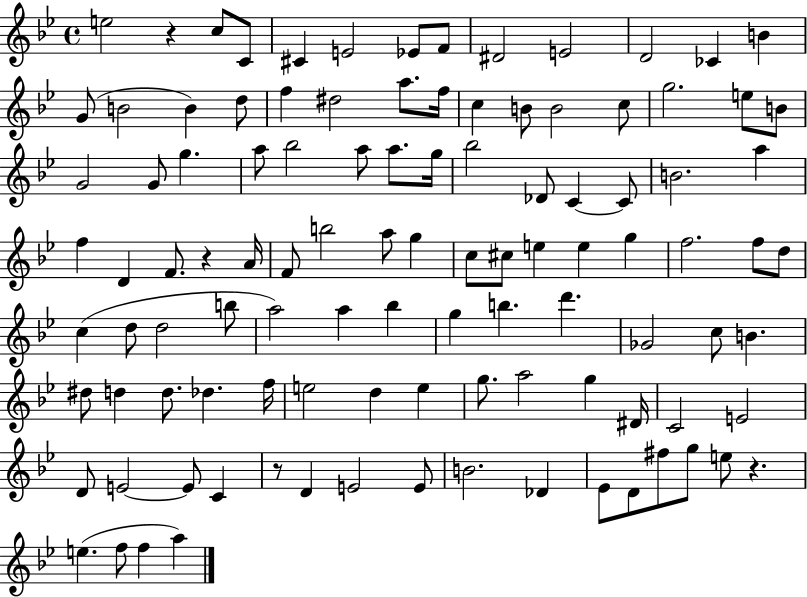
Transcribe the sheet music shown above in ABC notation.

X:1
T:
M:C
L:1/8
K:Bb
=e4 z2 c C | ^C2 =E4 _E F | ^D4 =E4 | D4 _C2 =B2 |
(G =B4 =B2) d | f2 ^d4 a3/2 f/2 | c2 =B =B4 c | g6 =e =B |
G4 G g3 | a b4 a a3/2 g/2 | b4 _D C2- C | =B6 a2 |
f2 D2 F3/2 z2 A/2 | F =b4 a g2 | c ^c =e2 =e2 g2 | f6 f d |
(c2 d d4 =b | a4) a2 b2 | g2 =b3 d'3 | _G4 c =B3 |
^d =d2 =d3/2 _d3 f/2 | =e4 d2 =e2 | g3/2 a4 g2 ^D/2 | C4 =E4 |
D =E4- =E C2 | z D2 =E4 =E | =B6 _D2 | E D ^f g =e z3 |
(=e3 f f2 a2) |]